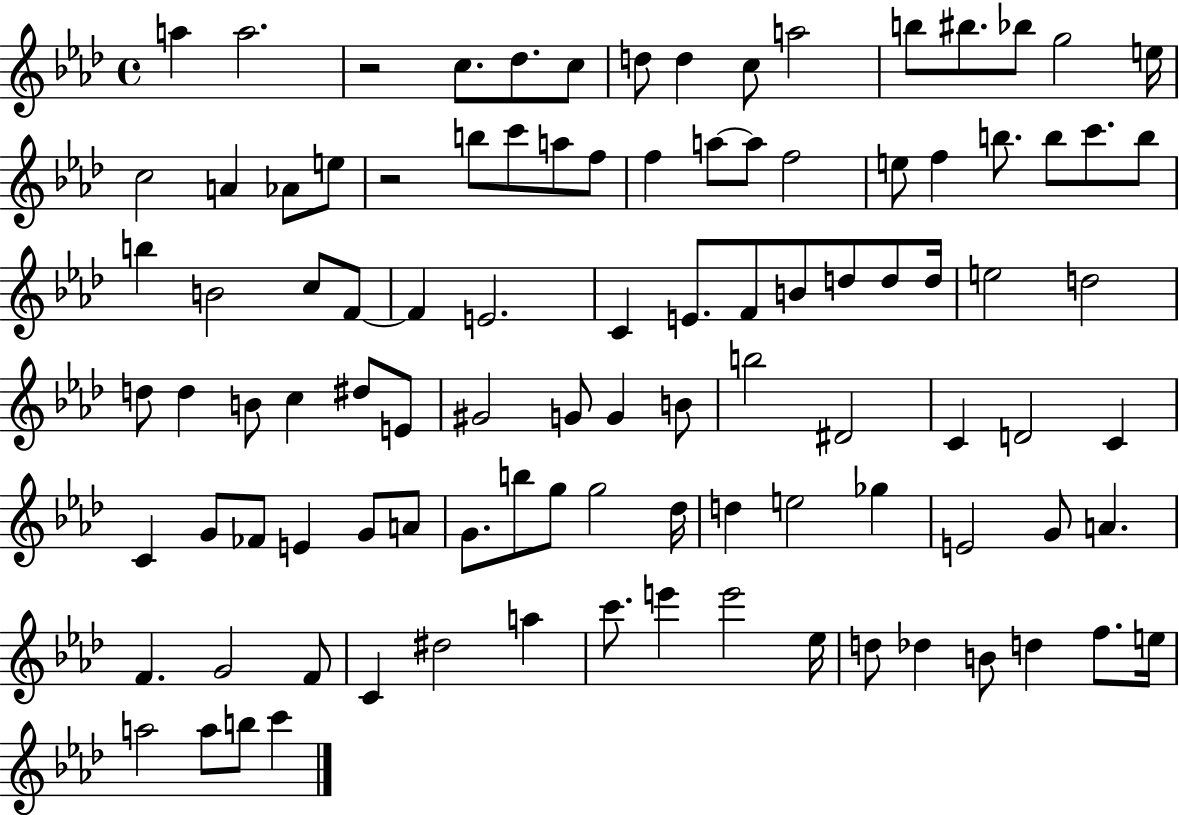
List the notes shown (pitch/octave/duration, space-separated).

A5/q A5/h. R/h C5/e. Db5/e. C5/e D5/e D5/q C5/e A5/h B5/e B#5/e. Bb5/e G5/h E5/s C5/h A4/q Ab4/e E5/e R/h B5/e C6/e A5/e F5/e F5/q A5/e A5/e F5/h E5/e F5/q B5/e. B5/e C6/e. B5/e B5/q B4/h C5/e F4/e F4/q E4/h. C4/q E4/e. F4/e B4/e D5/e D5/e D5/s E5/h D5/h D5/e D5/q B4/e C5/q D#5/e E4/e G#4/h G4/e G4/q B4/e B5/h D#4/h C4/q D4/h C4/q C4/q G4/e Fb4/e E4/q G4/e A4/e G4/e. B5/e G5/e G5/h Db5/s D5/q E5/h Gb5/q E4/h G4/e A4/q. F4/q. G4/h F4/e C4/q D#5/h A5/q C6/e. E6/q E6/h Eb5/s D5/e Db5/q B4/e D5/q F5/e. E5/s A5/h A5/e B5/e C6/q